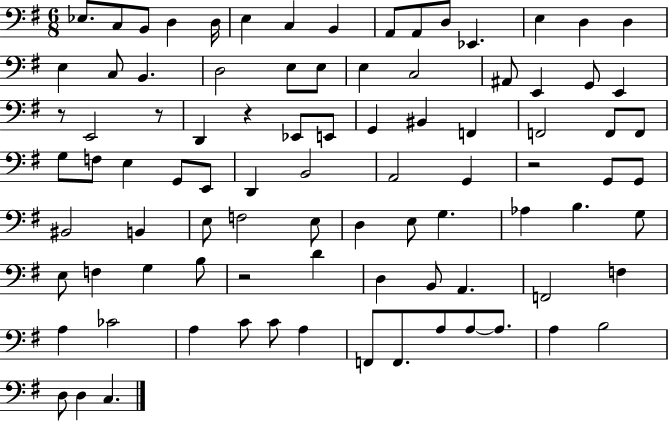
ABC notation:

X:1
T:
M:6/8
L:1/8
K:G clef=bass
_E,3/2 C, B,, D,2 D,/2 | E,2 C,2 B,,2 | A,, A,, D, _E,,3 | E,2 D,2 D,2 |
E,2 C, B,,3 | D,4 E, E, | E,2 C,4 | ^A,, E,,2 G,, E,,2 |
z E,,4 z | D,,2 z2 _E,, =E,, | G,,2 ^B,,2 =F,,2 | =F,,4 =F,, =F,, |
G, =F, E,2 G,, E,, | D,,2 B,,4 | A,,4 G,,2 | z4 G,, G,, |
^B,,4 =B,,2 | E, =F,4 E, | D,2 E, G,3 | _A,2 B,3 G, |
E, =F,2 G,2 B, | z4 D2 | D,2 B,, A,,3 | =F,,4 =F,2 |
A,2 _C4 | A,2 C C A,2 | =F,, =F,,3/2 A, A,- A,3/2 | A,2 B,4 |
D, D,2 C,3 |]